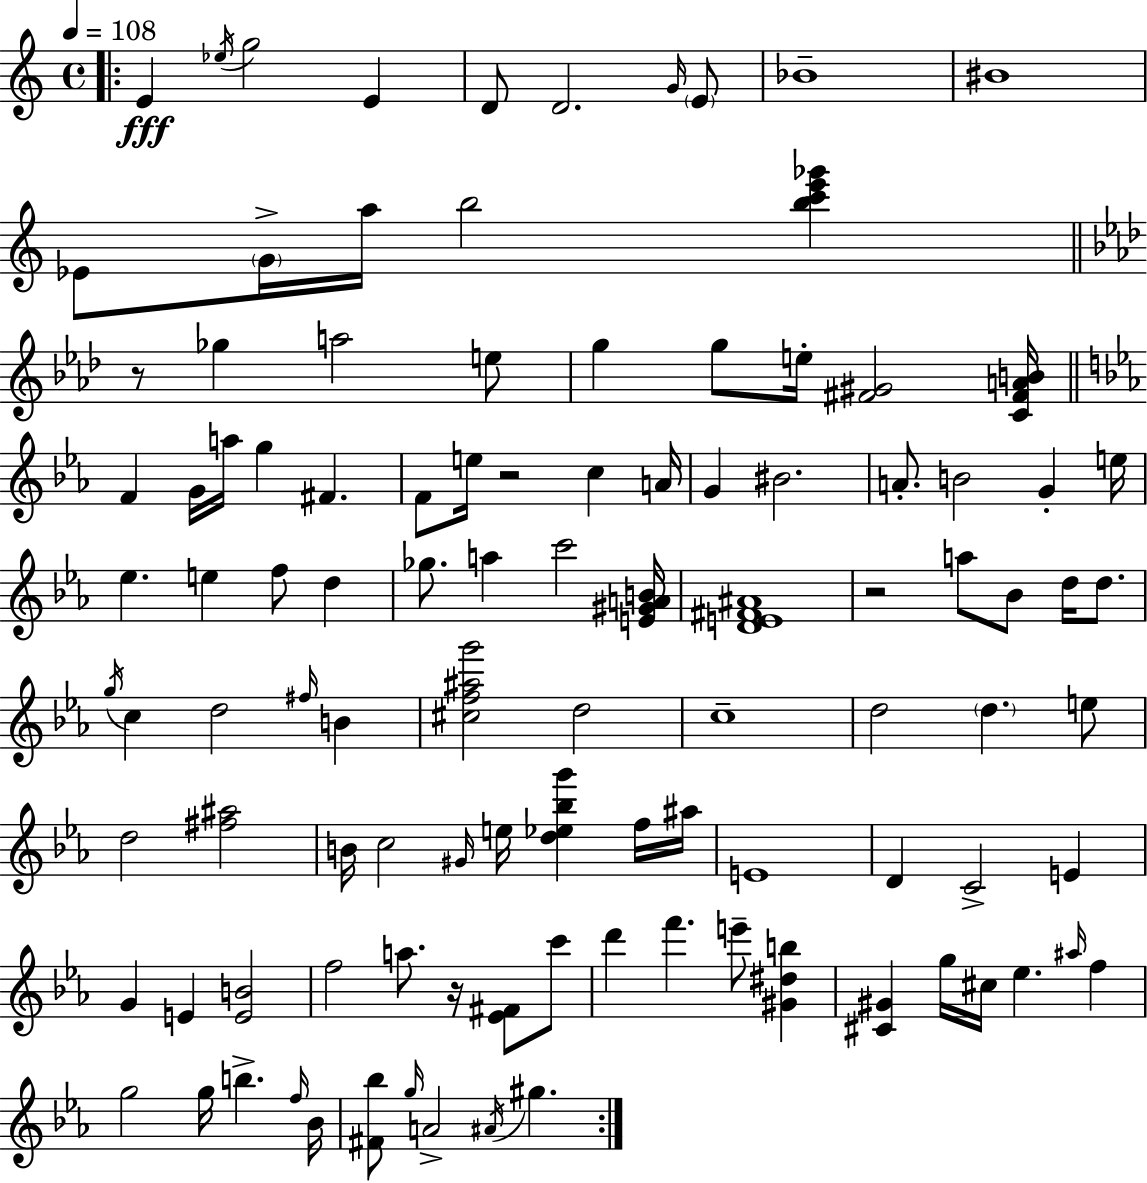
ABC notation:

X:1
T:
M:C
L:1/8
Q:1/4=108
K:Am
|: !fff!E2 {/_e/2} g4 =E2 | D D6 {G/2} E | !tenuto!_B8 | ^B8 |
_E !accent!G/2 a/2 b4 [bc'=e'_g']2 ||
K:Ab
z _g2 =a4 =e | g2 g .=e/2 [^F^G]4 [C^F=A=B]/2 ||
K:Eb
F2 G/2 =a/2 g2 ^F3 | F =e/2 z4 c2 =A/2 | G2 ^B6 | .=A3/2 =B4 .G2 =e/2 |
e3 =e2 f d2 | _g3/2 =a2 c'4 [=E^G=A=B]/2 | [D=E^F^A]8 | z4 =a B d/2 d3/2 |
{/g/2} c2 d4 {^f/2} =B2 | [^cf^ag']4 d4 | !tenuto!c8 | d4 d3 =e |
d4 [^f^a]4 | =B/2 c4 {^G/2} =e/2 [d_e_b=g']2 f/2 ^a/2 | =E8 | D2 !accent!C4 =E2 |
G2 =E2 [=E=B]4 | f4 =a3/2 z/2 [E^F] c' | d'2 f'3 !tenuto!=e' [^G^d=b]2 | [^C^G]2 =g/2 ^c/2 e3 {^a/2} f2 |
g4 g/2 !accent!=b3 {f/2} _B/2 | [^Fb] {g/2} !accent!=A4 {/^A/2} ^g3 :|